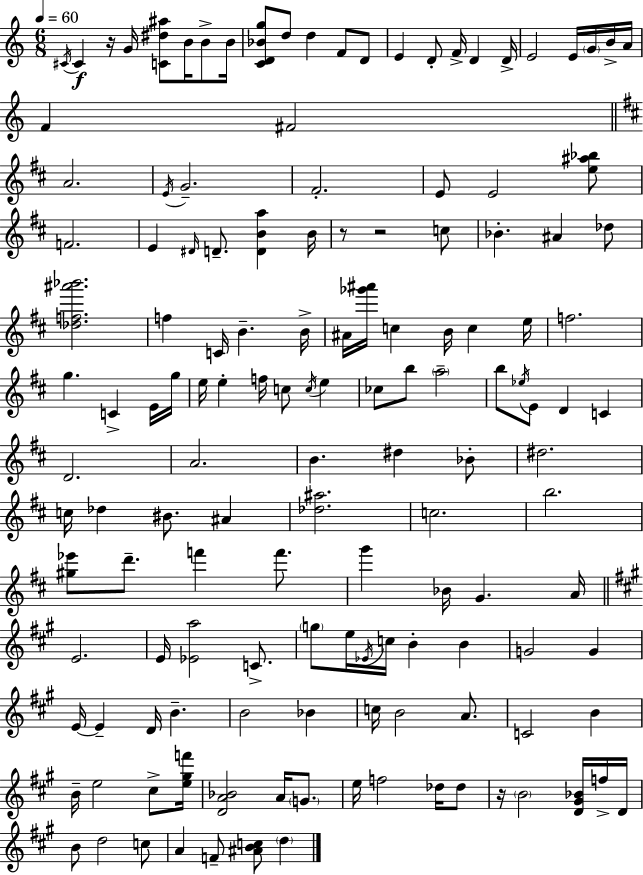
{C#4/s} C#4/q R/s G4/s [C4,D#5,A#5]/e B4/s B4/e B4/s [C4,D4,Bb4,G5]/e D5/e D5/q F4/e D4/e E4/q D4/e F4/s D4/q D4/s E4/h E4/s G4/s B4/s A4/s F4/q F#4/h A4/h. {E4/s} G4/h. F#4/h. E4/e E4/h [E5,A#5,Bb5]/e F4/h. E4/q {D#4/s} D4/e. [D4,B4,A5]/q B4/s R/e R/h C5/e Bb4/q. A#4/q Db5/e [Db5,F5,A#6,Bb6]/h. F5/q C4/s B4/q. B4/s A#4/s [Gb6,A#6]/s C5/q B4/s C5/q E5/s F5/h. G5/q. C4/q E4/s G5/s E5/s E5/q F5/s C5/e {C5/s} E5/q Cb5/e B5/e A5/h B5/e {Eb5/s} E4/e D4/q C4/q D4/h. A4/h. B4/q. D#5/q Bb4/e D#5/h. C5/s Db5/q B#4/e. A#4/q [Db5,A#5]/h. C5/h. B5/h. [G#5,Eb6]/e D6/e. F6/q F6/e. G6/q Bb4/s G4/q. A4/s E4/h. E4/s [Eb4,A5]/h C4/e. G5/e E5/s {Eb4/s} C5/s B4/q B4/q G4/h G4/q E4/s E4/q D4/s B4/q. B4/h Bb4/q C5/s B4/h A4/e. C4/h B4/q B4/s E5/h C#5/e [E5,G#5,F6]/s [D4,A4,Bb4]/h A4/s G4/e. E5/s F5/h Db5/s Db5/e R/s B4/h [D4,G#4,Bb4]/s F5/s D4/s B4/e D5/h C5/e A4/q F4/e [A#4,B4,C5]/e D5/q